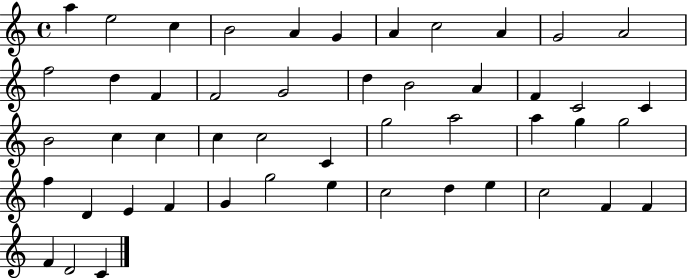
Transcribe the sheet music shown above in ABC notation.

X:1
T:
M:C
L:1/8
K:C
a2 e4 c2 | B4 A2 G2 | A2 c4 A2 | G4 A4 |
f4 d2 F2 | F4 G4 | d2 B4 A2 | F2 C4 C2 |
B4 c2 c2 | c2 c4 C2 | g4 a4 | a2 g2 g4 |
f2 D2 E2 F2 | G2 g4 e2 | c4 d2 e2 | c4 F2 F2 |
F2 D4 C2 |]